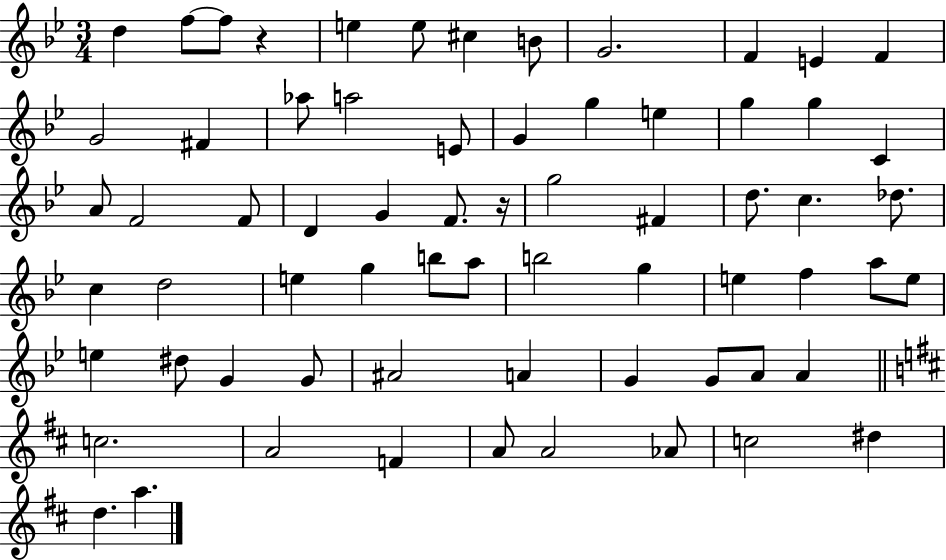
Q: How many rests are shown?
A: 2